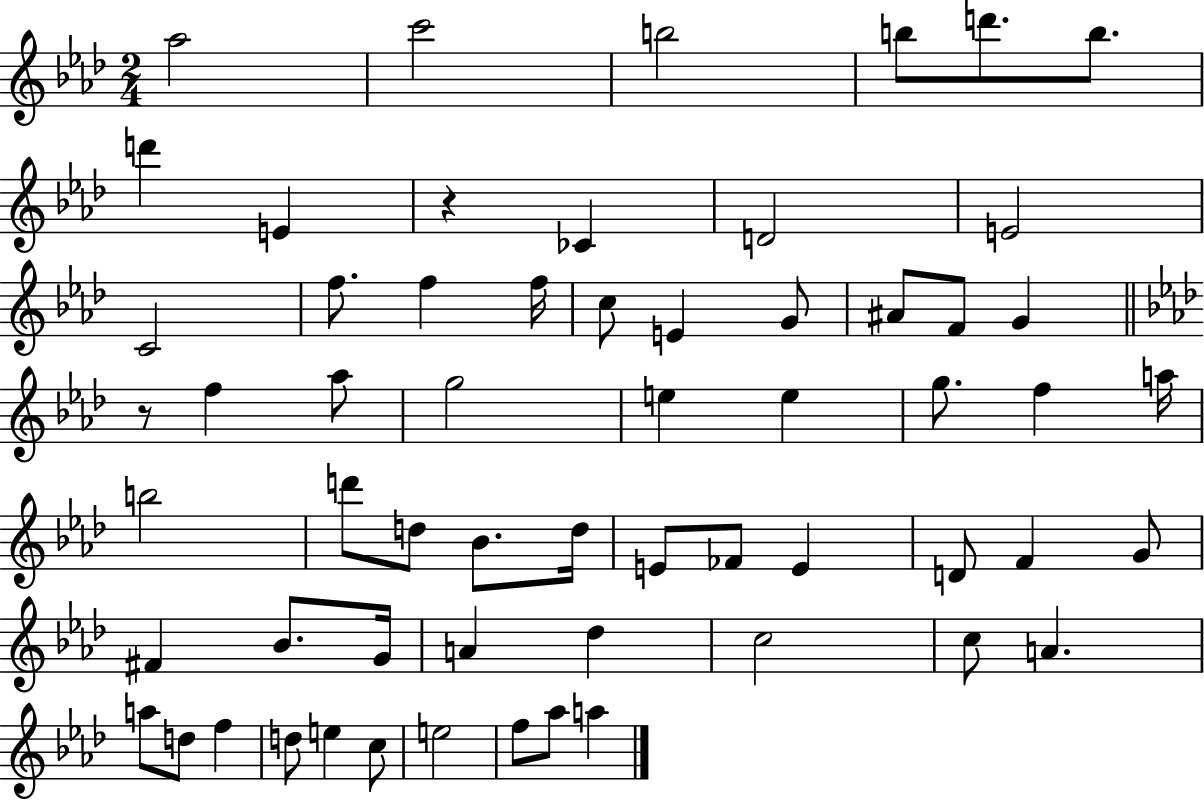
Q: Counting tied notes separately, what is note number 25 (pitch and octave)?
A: E5